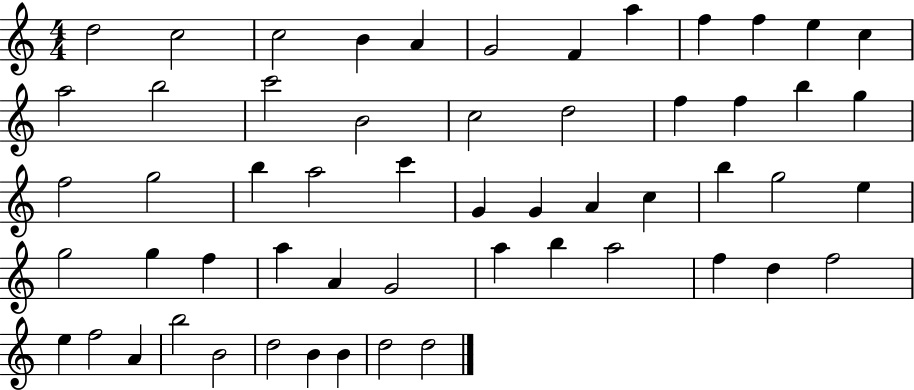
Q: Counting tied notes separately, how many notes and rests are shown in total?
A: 56